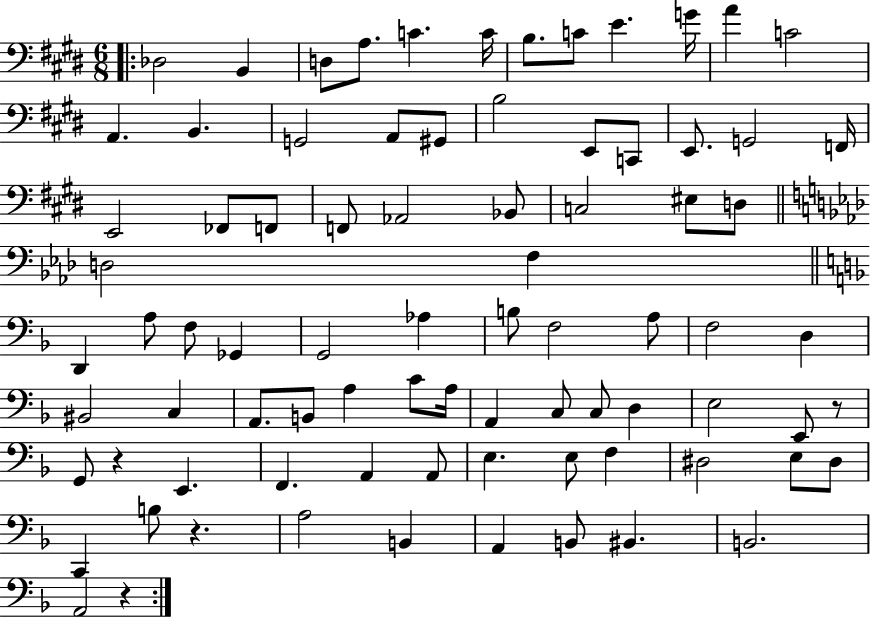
Db3/h B2/q D3/e A3/e. C4/q. C4/s B3/e. C4/e E4/q. G4/s A4/q C4/h A2/q. B2/q. G2/h A2/e G#2/e B3/h E2/e C2/e E2/e. G2/h F2/s E2/h Fb2/e F2/e F2/e Ab2/h Bb2/e C3/h E#3/e D3/e D3/h F3/q D2/q A3/e F3/e Gb2/q G2/h Ab3/q B3/e F3/h A3/e F3/h D3/q B#2/h C3/q A2/e. B2/e A3/q C4/e A3/s A2/q C3/e C3/e D3/q E3/h E2/e R/e G2/e R/q E2/q. F2/q. A2/q A2/e E3/q. E3/e F3/q D#3/h E3/e D#3/e C2/q B3/e R/q. A3/h B2/q A2/q B2/e B#2/q. B2/h. A2/h R/q